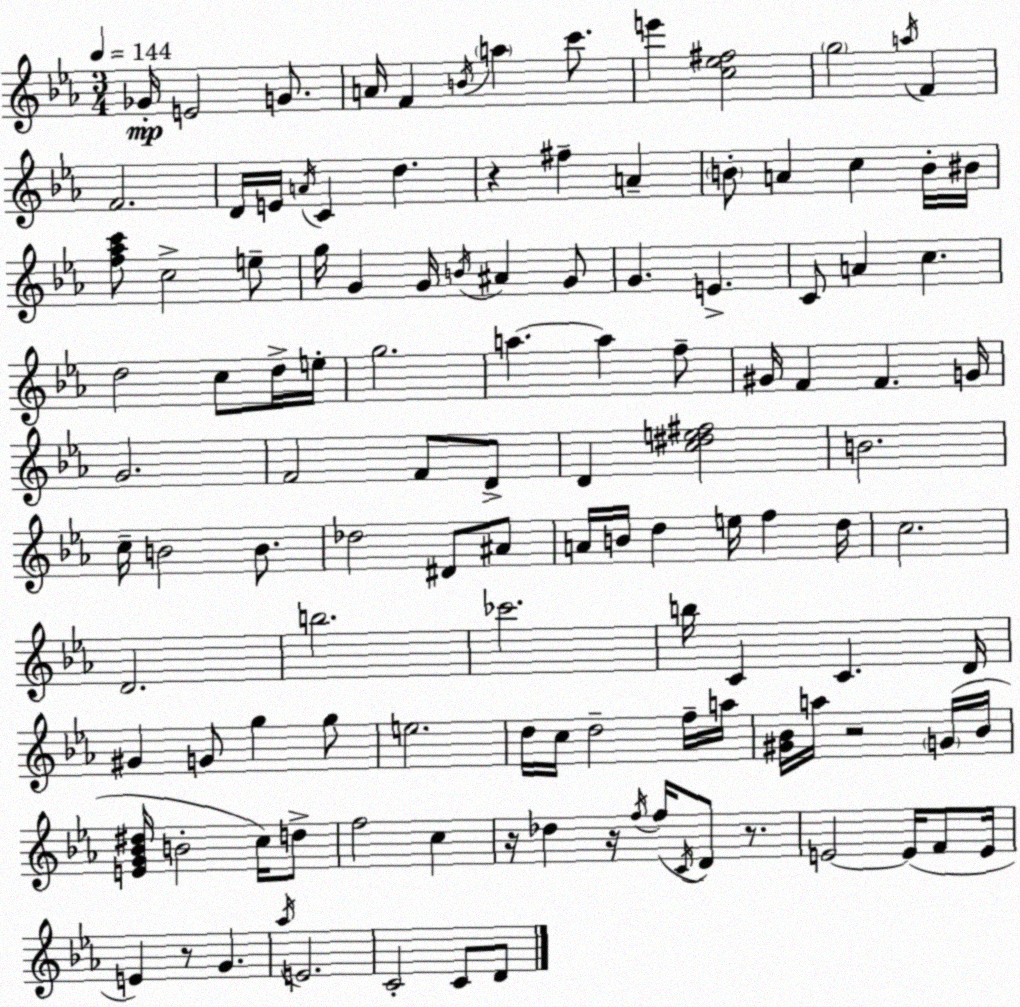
X:1
T:
M:3/4
L:1/8
Q:1/4=144
K:Eb
!mp!._G/2 =E4 =G3/2 | =A/2 F2 {/=B/2} =a2 c'3/2 | =e'2 [c_e^f]4 | g4 {/=a/2} F2 |
F6 | D/2 =E/2 {/=A/2} C2 d3 | z2 !tenuto!^f2 !tenuto!=A2 | .=B =A2 c2 .=B/2 ^B/2 |
[fac'] !accent!c4 !tenuto!=e | g/2 G2 G/2 {/=B/2} ^A2 G | G3 !accent!=E3 | C =A2 c3 |
d4 c !accent!d/2 .=e/2 | g6 | =a3- =a2 !tenuto!f | ^G/2 F2 F3 =G/2 |
G6 | F4 F !accent!D | D2 [c^d=e^f]4 | =B6 |
!tenuto!c/2 =B4 =B3/2 | _d4 ^D ^A | =A/2 =B/2 d2 =e/2 f2 d/2 | c6 |
D6 | =b6 | _c'6 | =b/2 C2 C3 D/2 |
^G2 =G =g2 =g | =e6 | d/2 c/2 !tenuto!d4 !tenuto!f/2 =a/2 | [^GB]/2 =a/2 z4 (=G/2 B/2 |
[=EGB^d]/2 .=B4 c/2) !accent!=d | f4 c2 | z/2 _d2 z/2 {/f/2} (f/2 {/C/2} =D) z3/2 | =E4- (=E/2 F =E/2 |
=E2) z G3 | {/a/2} =E6 | .C4 C D |]